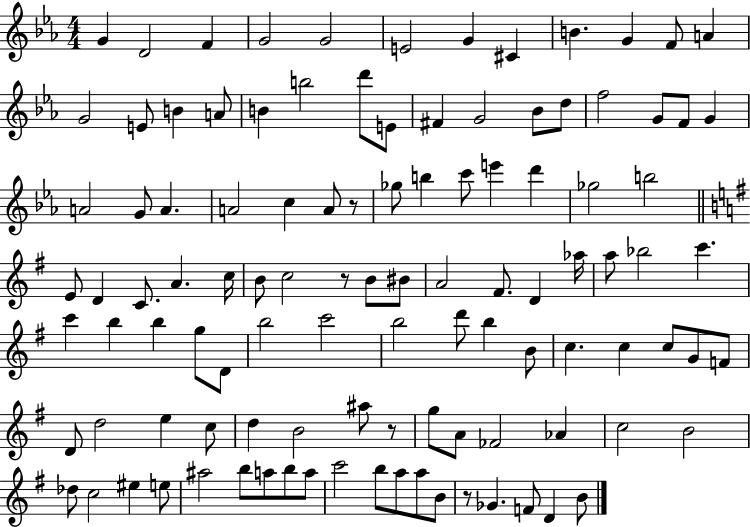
{
  \clef treble
  \numericTimeSignature
  \time 4/4
  \key ees \major
  g'4 d'2 f'4 | g'2 g'2 | e'2 g'4 cis'4 | b'4. g'4 f'8 a'4 | \break g'2 e'8 b'4 a'8 | b'4 b''2 d'''8 e'8 | fis'4 g'2 bes'8 d''8 | f''2 g'8 f'8 g'4 | \break a'2 g'8 a'4. | a'2 c''4 a'8 r8 | ges''8 b''4 c'''8 e'''4 d'''4 | ges''2 b''2 | \break \bar "||" \break \key e \minor e'8 d'4 c'8. a'4. c''16 | b'8 c''2 r8 b'8 bis'8 | a'2 fis'8. d'4 aes''16 | a''8 bes''2 c'''4. | \break c'''4 b''4 b''4 g''8 d'8 | b''2 c'''2 | b''2 d'''8 b''4 b'8 | c''4. c''4 c''8 g'8 f'8 | \break d'8 d''2 e''4 c''8 | d''4 b'2 ais''8 r8 | g''8 a'8 fes'2 aes'4 | c''2 b'2 | \break des''8 c''2 eis''4 e''8 | ais''2 b''8 a''8 b''8 a''8 | c'''2 b''8 a''8 a''8 b'8 | r8 ges'4. f'8 d'4 b'8 | \break \bar "|."
}